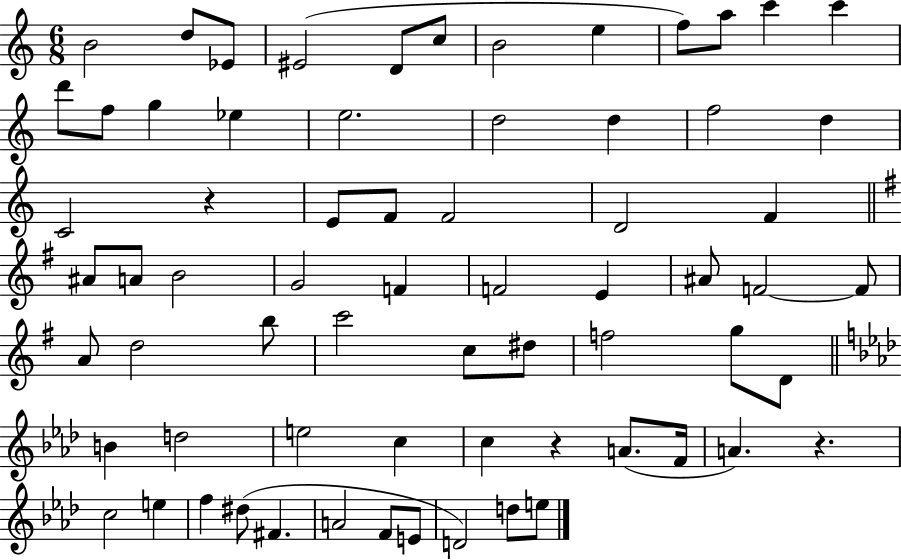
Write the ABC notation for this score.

X:1
T:
M:6/8
L:1/8
K:C
B4 d _E | (^E4 D c | B4 e2 | f) a c'2 c'2 |
d' f g2 _e2 | e6 | d4 d2 | f4 d2 |
C4 z2 | E F F4 | D4 F2 ||
K:G
^A =A B4 | G4 =F2 | =F4 E2 | ^A =F4- =F |
A d4 b | c'4 c ^d | =f4 g D ||
K:Ab
=B2 =d4 | =e4 c2 | c2 z2 (=A3/2 F/2 | =A3) z3 |
c4 =e2 | f2 (^d ^F3 | =A4 F =E | =D4) =d =e |]